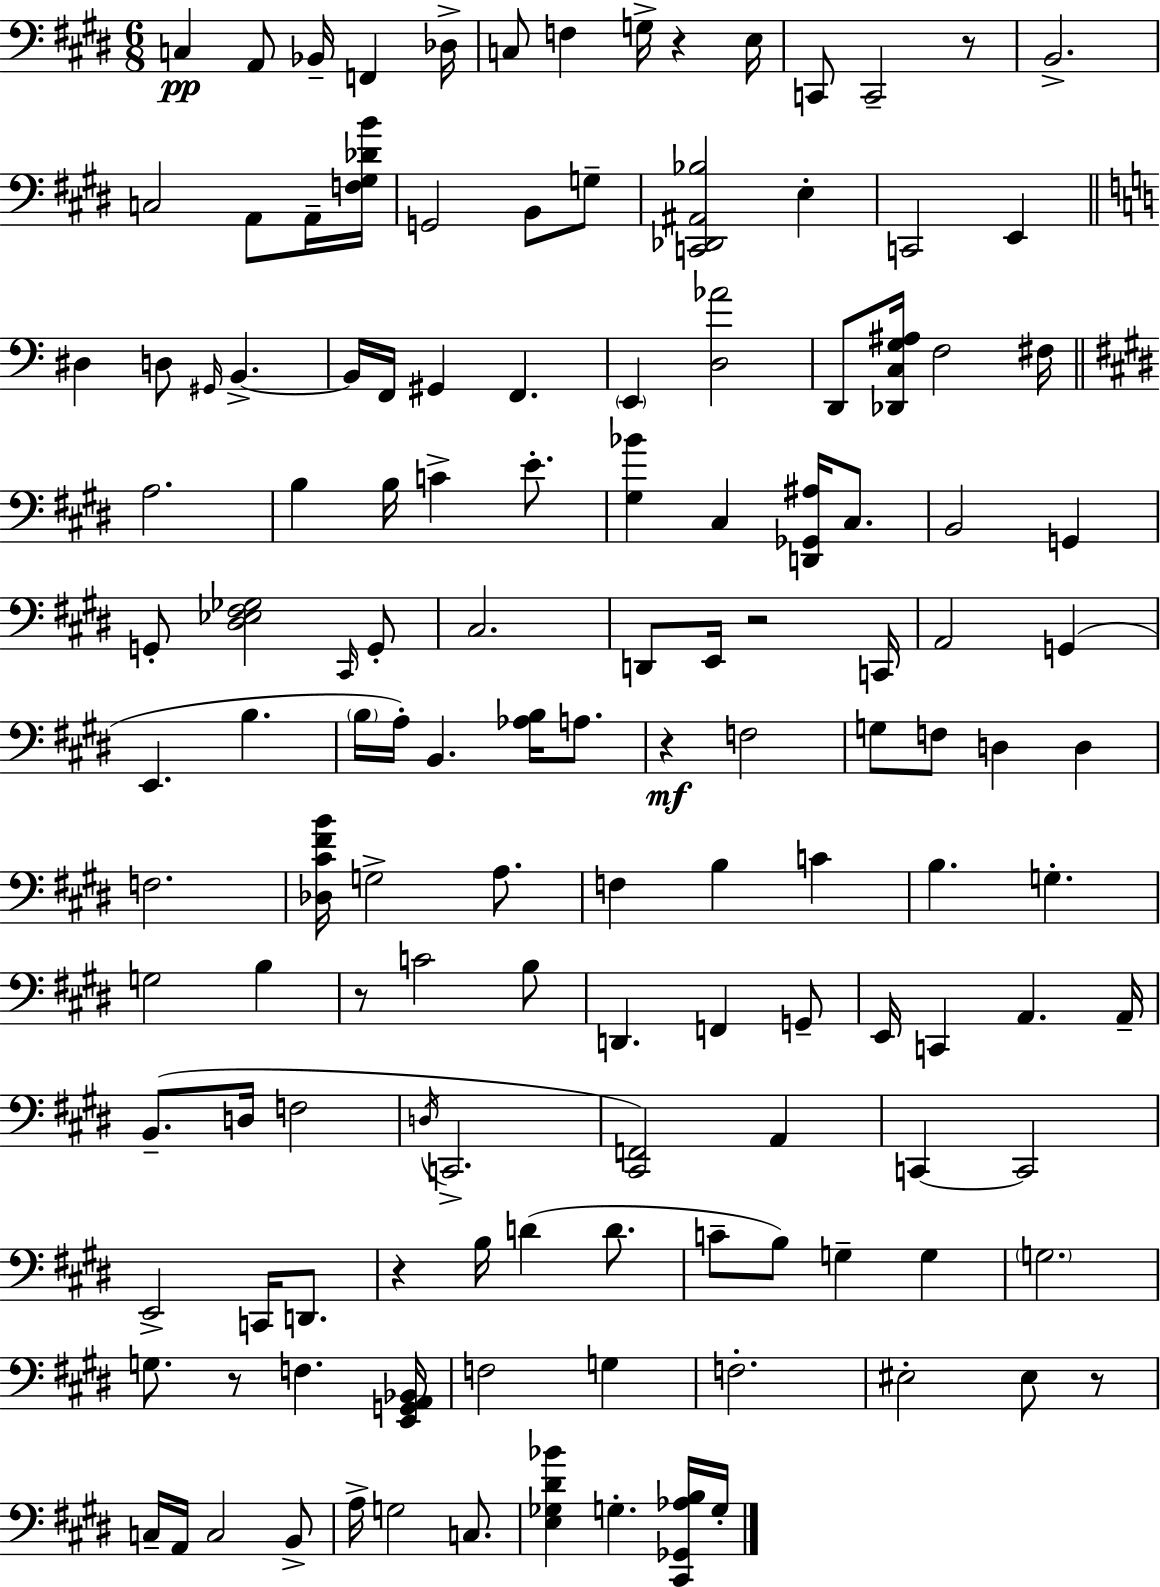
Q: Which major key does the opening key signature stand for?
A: E major